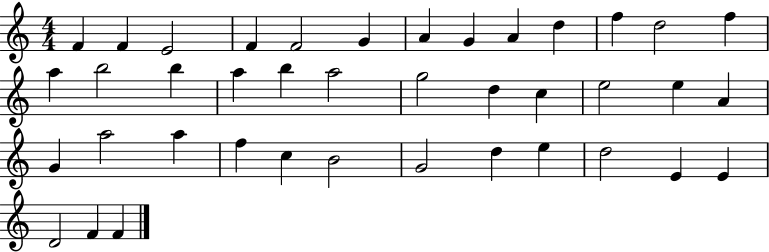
F4/q F4/q E4/h F4/q F4/h G4/q A4/q G4/q A4/q D5/q F5/q D5/h F5/q A5/q B5/h B5/q A5/q B5/q A5/h G5/h D5/q C5/q E5/h E5/q A4/q G4/q A5/h A5/q F5/q C5/q B4/h G4/h D5/q E5/q D5/h E4/q E4/q D4/h F4/q F4/q